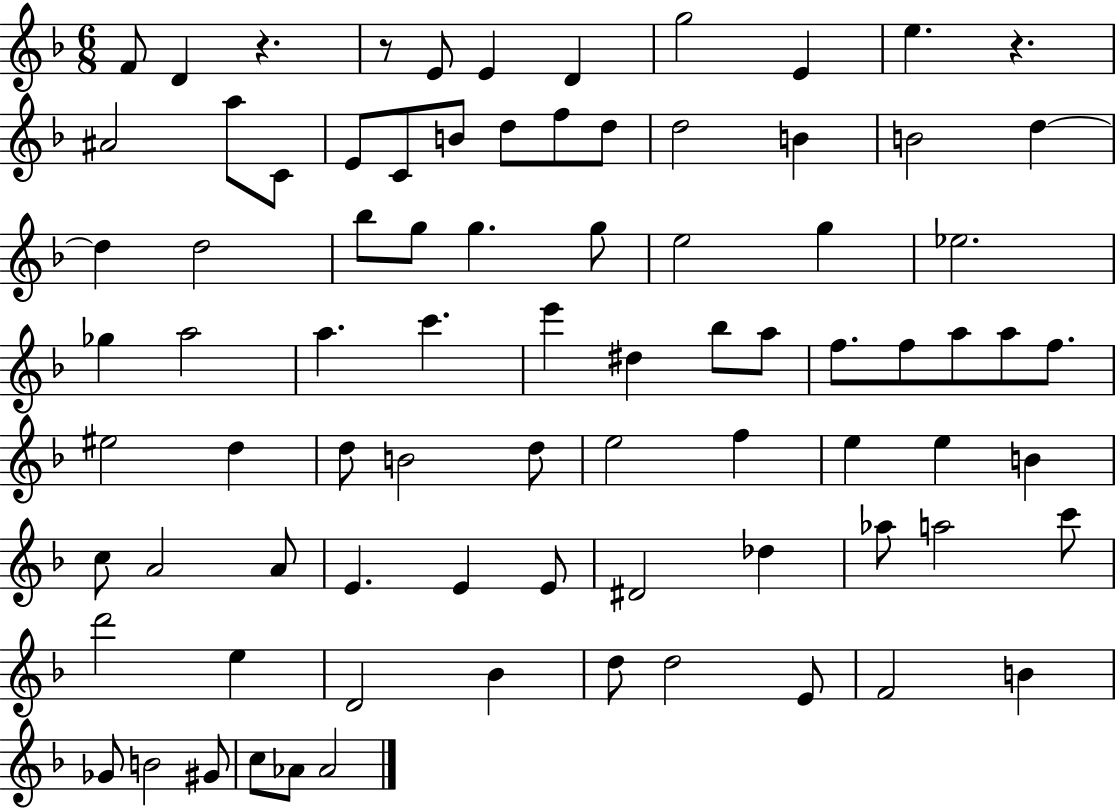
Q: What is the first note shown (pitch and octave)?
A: F4